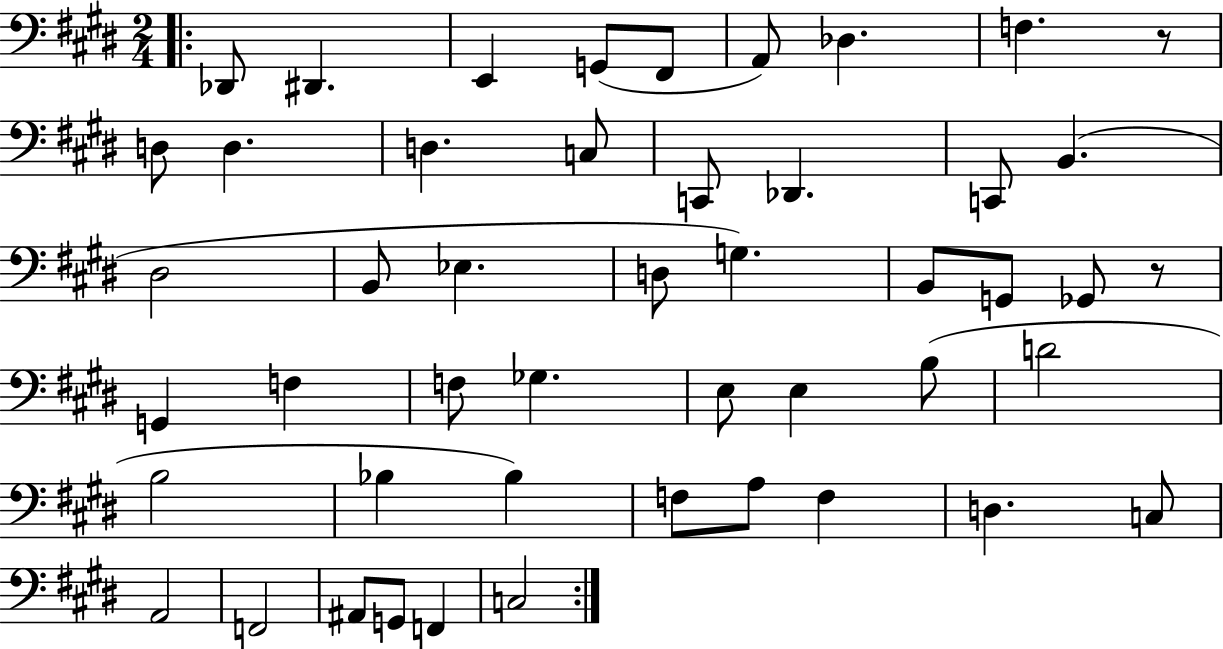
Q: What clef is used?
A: bass